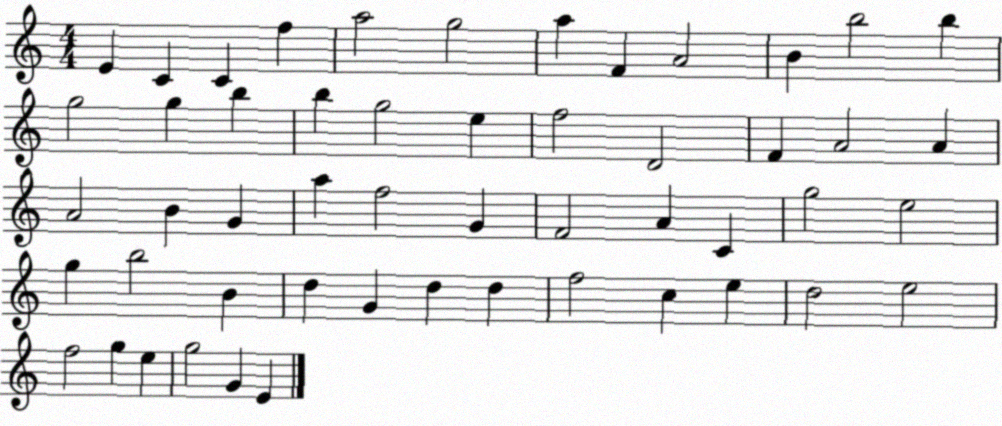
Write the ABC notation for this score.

X:1
T:
M:4/4
L:1/8
K:C
E2 C2 C2 f2 | a4 g4 | a2 F2 A4 | B2 b4 b2 |
g4 g2 b2 | b2 g4 e2 | f4 D4 | F2 A4 A2 |
A4 B2 G2 | a2 f4 G2 | F4 A2 C2 | g4 e4 |
g2 b4 B2 | d2 G2 d2 d2 | f4 c2 e2 | d4 e4 |
f4 g2 e2 | g4 G2 E2 |]